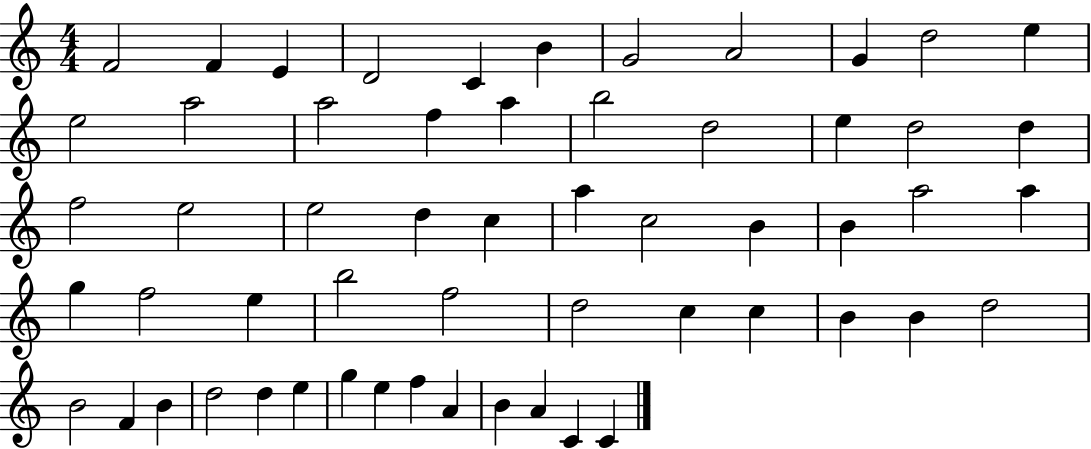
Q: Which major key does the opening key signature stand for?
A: C major